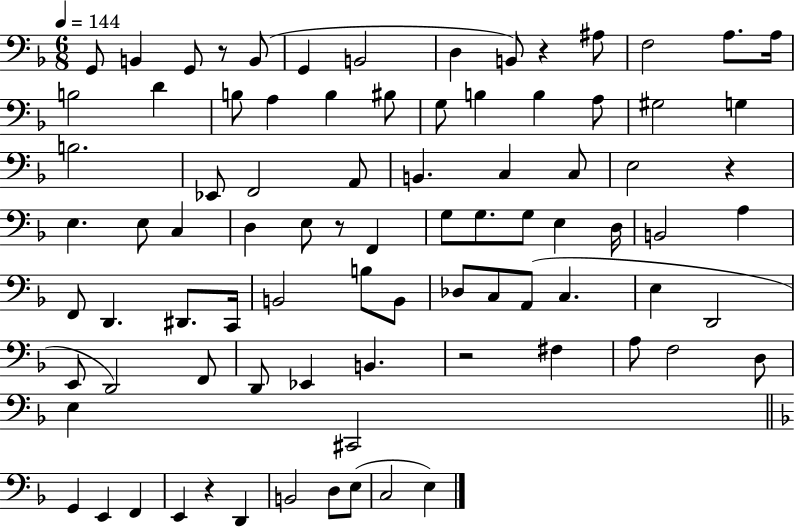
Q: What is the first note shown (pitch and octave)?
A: G2